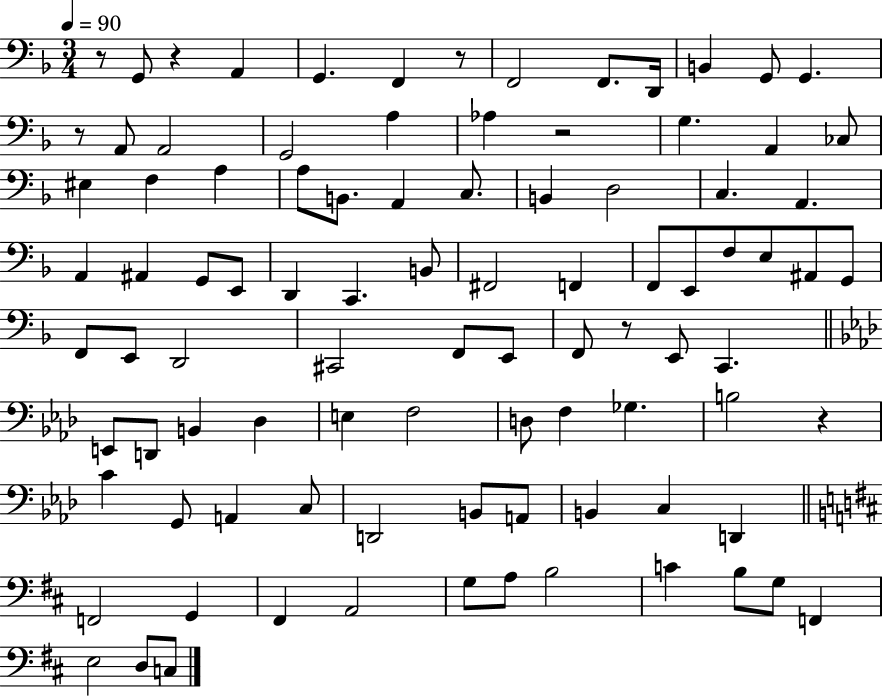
R/e G2/e R/q A2/q G2/q. F2/q R/e F2/h F2/e. D2/s B2/q G2/e G2/q. R/e A2/e A2/h G2/h A3/q Ab3/q R/h G3/q. A2/q Cb3/e E#3/q F3/q A3/q A3/e B2/e. A2/q C3/e. B2/q D3/h C3/q. A2/q. A2/q A#2/q G2/e E2/e D2/q C2/q. B2/e F#2/h F2/q F2/e E2/e F3/e E3/e A#2/e G2/e F2/e E2/e D2/h C#2/h F2/e E2/e F2/e R/e E2/e C2/q. E2/e D2/e B2/q Db3/q E3/q F3/h D3/e F3/q Gb3/q. B3/h R/q C4/q G2/e A2/q C3/e D2/h B2/e A2/e B2/q C3/q D2/q F2/h G2/q F#2/q A2/h G3/e A3/e B3/h C4/q B3/e G3/e F2/q E3/h D3/e C3/e